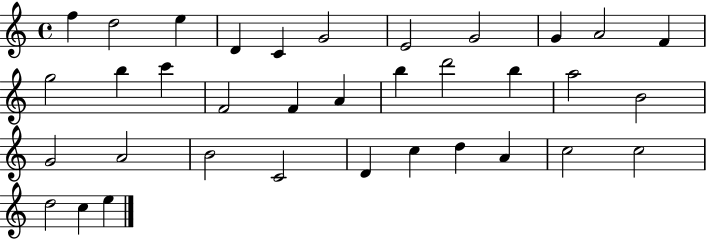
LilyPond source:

{
  \clef treble
  \time 4/4
  \defaultTimeSignature
  \key c \major
  f''4 d''2 e''4 | d'4 c'4 g'2 | e'2 g'2 | g'4 a'2 f'4 | \break g''2 b''4 c'''4 | f'2 f'4 a'4 | b''4 d'''2 b''4 | a''2 b'2 | \break g'2 a'2 | b'2 c'2 | d'4 c''4 d''4 a'4 | c''2 c''2 | \break d''2 c''4 e''4 | \bar "|."
}